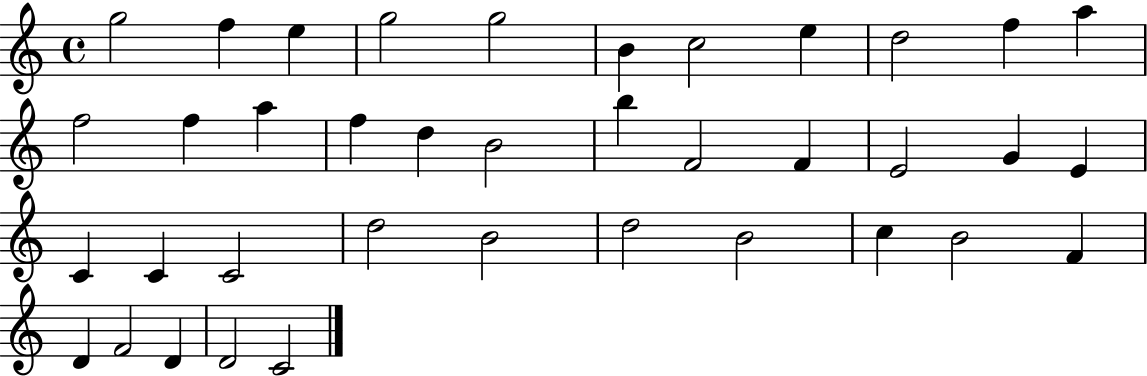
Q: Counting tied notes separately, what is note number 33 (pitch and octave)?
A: F4